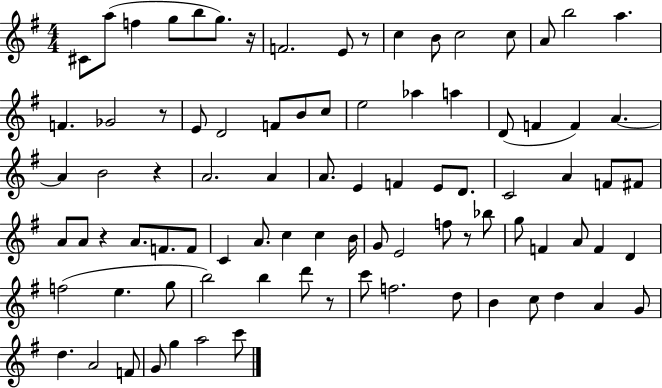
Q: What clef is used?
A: treble